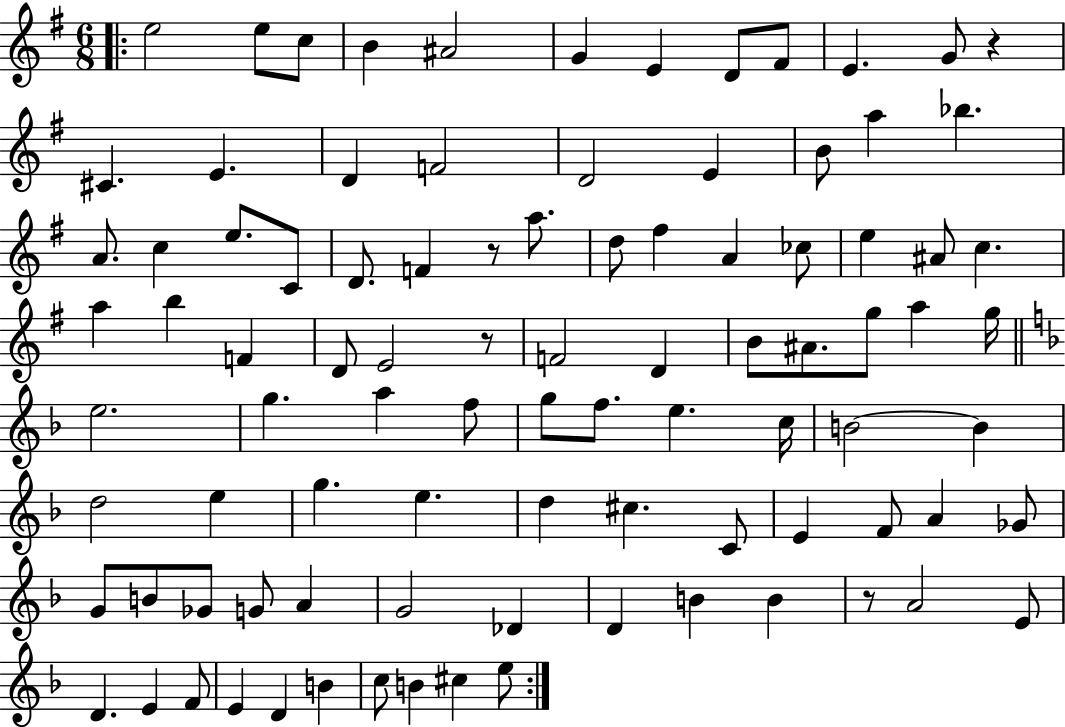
{
  \clef treble
  \numericTimeSignature
  \time 6/8
  \key g \major
  \repeat volta 2 { \bar ".|:" e''2 e''8 c''8 | b'4 ais'2 | g'4 e'4 d'8 fis'8 | e'4. g'8 r4 | \break cis'4. e'4. | d'4 f'2 | d'2 e'4 | b'8 a''4 bes''4. | \break a'8. c''4 e''8. c'8 | d'8. f'4 r8 a''8. | d''8 fis''4 a'4 ces''8 | e''4 ais'8 c''4. | \break a''4 b''4 f'4 | d'8 e'2 r8 | f'2 d'4 | b'8 ais'8. g''8 a''4 g''16 | \break \bar "||" \break \key d \minor e''2. | g''4. a''4 f''8 | g''8 f''8. e''4. c''16 | b'2~ b'4 | \break d''2 e''4 | g''4. e''4. | d''4 cis''4. c'8 | e'4 f'8 a'4 ges'8 | \break g'8 b'8 ges'8 g'8 a'4 | g'2 des'4 | d'4 b'4 b'4 | r8 a'2 e'8 | \break d'4. e'4 f'8 | e'4 d'4 b'4 | c''8 b'4 cis''4 e''8 | }
}